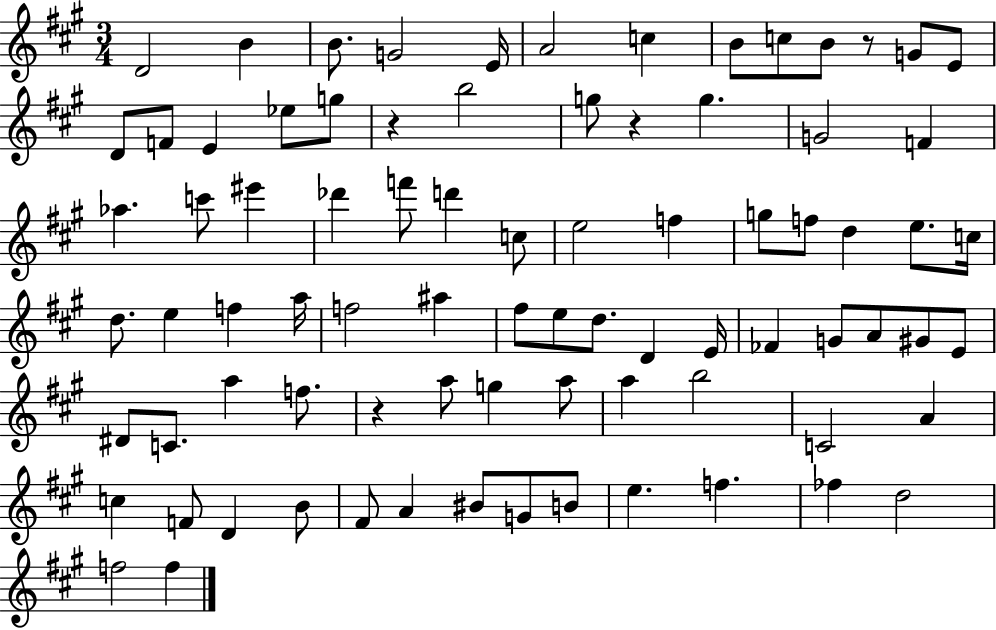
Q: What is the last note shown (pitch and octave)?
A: F5